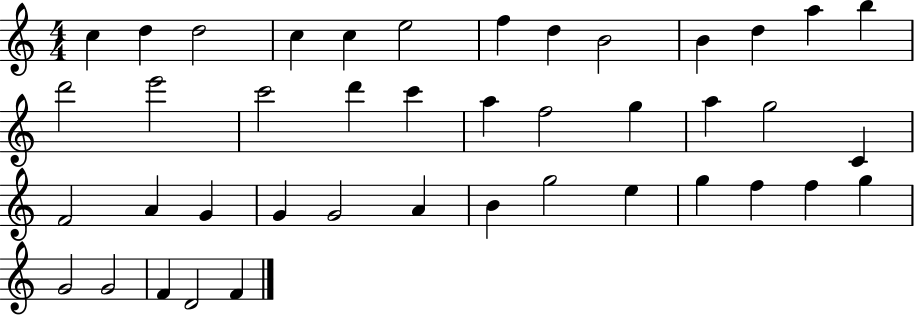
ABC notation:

X:1
T:
M:4/4
L:1/8
K:C
c2 d2 d4 | c2 c2 e4 | f2 d2 B4 | B2 d2 a2 b2 |
d'4 e'4 | c'4 d'2 c'2 | a2 f4 g2 | a2 g4 C2 |
F4 A2 G2 | G2 G4 A2 | B2 g4 e2 | g2 f2 f2 g2 |
G4 G4 | F2 D4 F2 |]